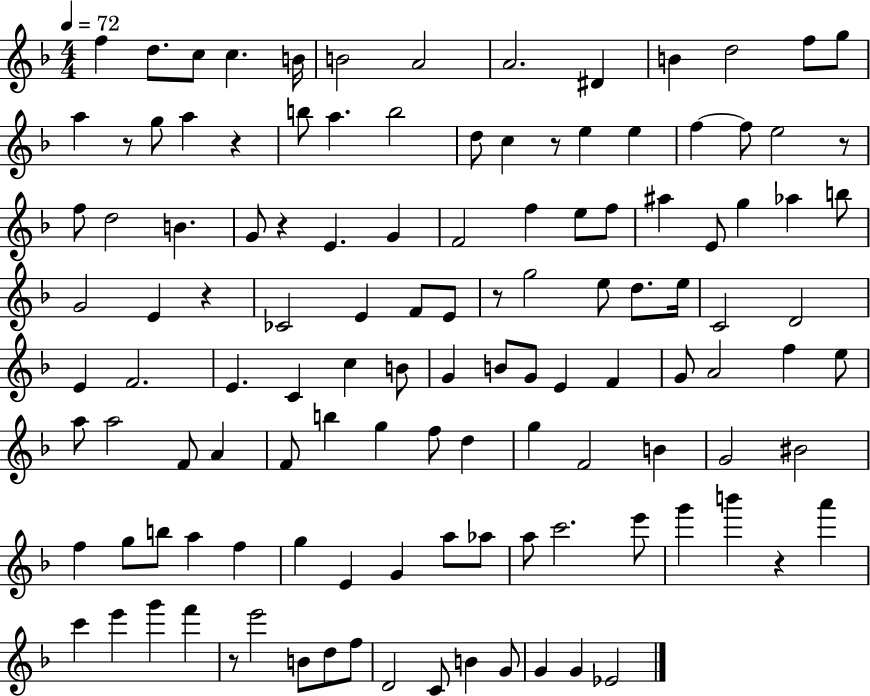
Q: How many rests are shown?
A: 9